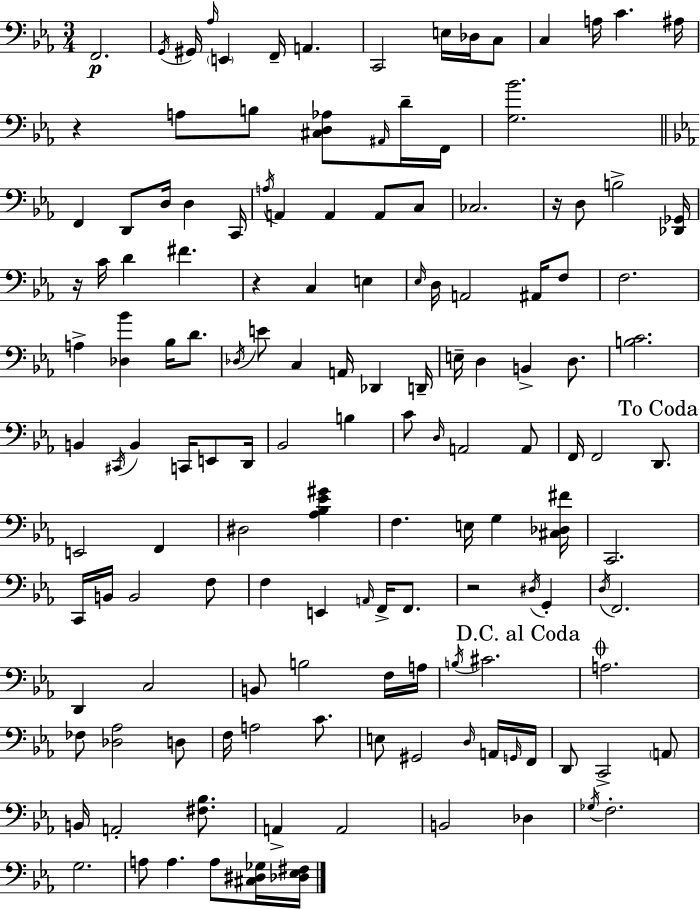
F2/h. {G2/s} G#2/s {Ab3/s} E2/q F2/s A2/q. C2/h E3/s Db3/s C3/e C3/q A3/s C4/q. A#3/s R/q A3/e B3/e [C#3,D3,Ab3]/e {A#2/s} D4/s F2/s [G3,Bb4]/h. F2/q D2/e D3/s D3/q C2/s {A3/s} A2/q A2/q A2/e C3/e Cb3/h. R/s D3/e B3/h [Db2,Gb2]/s R/s C4/s D4/q F#4/q. R/q C3/q E3/q {Eb3/s} D3/s A2/h A#2/s F3/e F3/h. A3/q [Db3,Bb4]/q Bb3/s D4/e. {Db3/s} E4/e C3/q A2/s Db2/q D2/s E3/s D3/q B2/q D3/e. [B3,C4]/h. B2/q {C#2/s} B2/q C2/s E2/e D2/s Bb2/h B3/q C4/e {D3/s} A2/h A2/e F2/s F2/h D2/e. E2/h F2/q D#3/h [Ab3,Bb3,Eb4,G#4]/q F3/q. E3/s G3/q [C#3,Db3,F#4]/s C2/h. C2/s B2/s B2/h F3/e F3/q E2/q {A2/s} F2/s F2/e. R/h {D#3/s} G2/q {D3/s} F2/h. D2/q C3/h B2/e B3/h F3/s A3/s {B3/s} C#4/h. A3/h. Fb3/e [Db3,Ab3]/h D3/e F3/s A3/h C4/e. E3/e G#2/h {D3/s} A2/s {G2/s} F2/s D2/e C2/h A2/e B2/s A2/h [F#3,Bb3]/e. A2/q A2/h B2/h Db3/q {Gb3/s} F3/h. G3/h. A3/e A3/q. A3/e [C#3,D#3,Gb3]/s [Db3,Eb3,F#3]/s